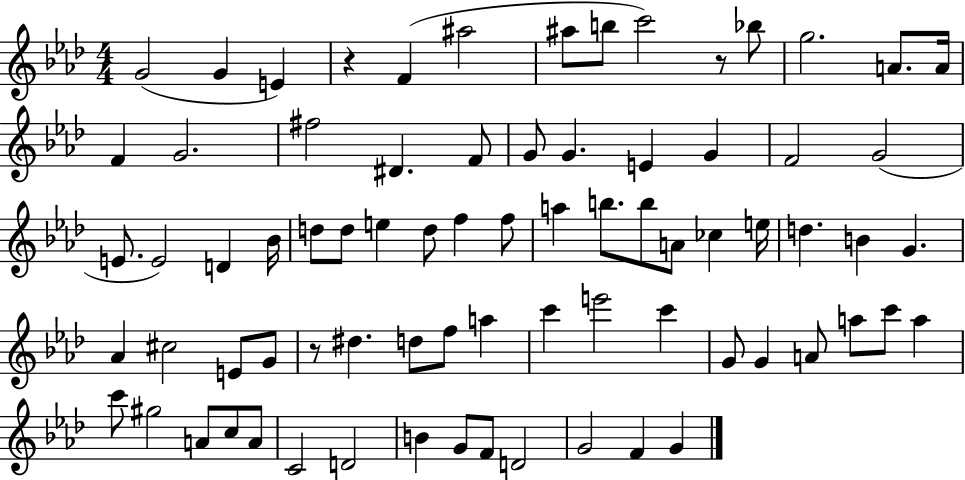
G4/h G4/q E4/q R/q F4/q A#5/h A#5/e B5/e C6/h R/e Bb5/e G5/h. A4/e. A4/s F4/q G4/h. F#5/h D#4/q. F4/e G4/e G4/q. E4/q G4/q F4/h G4/h E4/e. E4/h D4/q Bb4/s D5/e D5/e E5/q D5/e F5/q F5/e A5/q B5/e. B5/e A4/e Cb5/q E5/s D5/q. B4/q G4/q. Ab4/q C#5/h E4/e G4/e R/e D#5/q. D5/e F5/e A5/q C6/q E6/h C6/q G4/e G4/q A4/e A5/e C6/e A5/q C6/e G#5/h A4/e C5/e A4/e C4/h D4/h B4/q G4/e F4/e D4/h G4/h F4/q G4/q